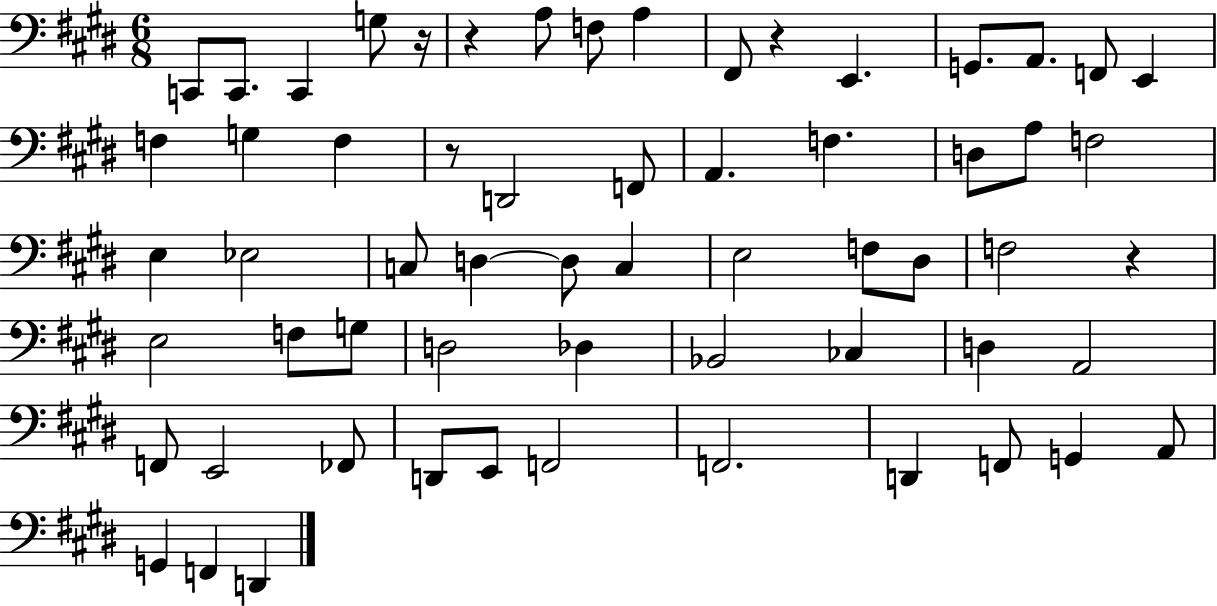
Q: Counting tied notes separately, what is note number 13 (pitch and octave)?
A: E2